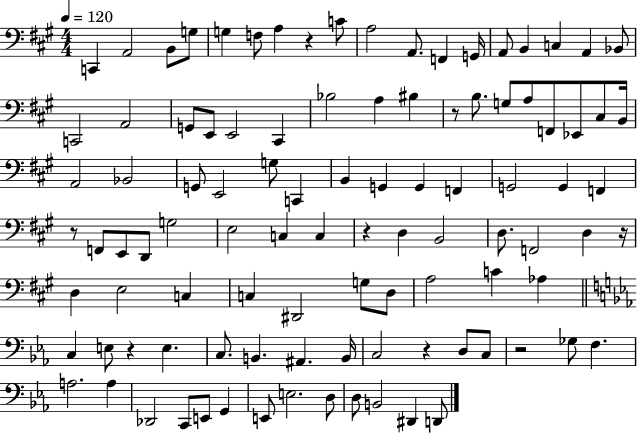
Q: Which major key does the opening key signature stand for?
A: A major